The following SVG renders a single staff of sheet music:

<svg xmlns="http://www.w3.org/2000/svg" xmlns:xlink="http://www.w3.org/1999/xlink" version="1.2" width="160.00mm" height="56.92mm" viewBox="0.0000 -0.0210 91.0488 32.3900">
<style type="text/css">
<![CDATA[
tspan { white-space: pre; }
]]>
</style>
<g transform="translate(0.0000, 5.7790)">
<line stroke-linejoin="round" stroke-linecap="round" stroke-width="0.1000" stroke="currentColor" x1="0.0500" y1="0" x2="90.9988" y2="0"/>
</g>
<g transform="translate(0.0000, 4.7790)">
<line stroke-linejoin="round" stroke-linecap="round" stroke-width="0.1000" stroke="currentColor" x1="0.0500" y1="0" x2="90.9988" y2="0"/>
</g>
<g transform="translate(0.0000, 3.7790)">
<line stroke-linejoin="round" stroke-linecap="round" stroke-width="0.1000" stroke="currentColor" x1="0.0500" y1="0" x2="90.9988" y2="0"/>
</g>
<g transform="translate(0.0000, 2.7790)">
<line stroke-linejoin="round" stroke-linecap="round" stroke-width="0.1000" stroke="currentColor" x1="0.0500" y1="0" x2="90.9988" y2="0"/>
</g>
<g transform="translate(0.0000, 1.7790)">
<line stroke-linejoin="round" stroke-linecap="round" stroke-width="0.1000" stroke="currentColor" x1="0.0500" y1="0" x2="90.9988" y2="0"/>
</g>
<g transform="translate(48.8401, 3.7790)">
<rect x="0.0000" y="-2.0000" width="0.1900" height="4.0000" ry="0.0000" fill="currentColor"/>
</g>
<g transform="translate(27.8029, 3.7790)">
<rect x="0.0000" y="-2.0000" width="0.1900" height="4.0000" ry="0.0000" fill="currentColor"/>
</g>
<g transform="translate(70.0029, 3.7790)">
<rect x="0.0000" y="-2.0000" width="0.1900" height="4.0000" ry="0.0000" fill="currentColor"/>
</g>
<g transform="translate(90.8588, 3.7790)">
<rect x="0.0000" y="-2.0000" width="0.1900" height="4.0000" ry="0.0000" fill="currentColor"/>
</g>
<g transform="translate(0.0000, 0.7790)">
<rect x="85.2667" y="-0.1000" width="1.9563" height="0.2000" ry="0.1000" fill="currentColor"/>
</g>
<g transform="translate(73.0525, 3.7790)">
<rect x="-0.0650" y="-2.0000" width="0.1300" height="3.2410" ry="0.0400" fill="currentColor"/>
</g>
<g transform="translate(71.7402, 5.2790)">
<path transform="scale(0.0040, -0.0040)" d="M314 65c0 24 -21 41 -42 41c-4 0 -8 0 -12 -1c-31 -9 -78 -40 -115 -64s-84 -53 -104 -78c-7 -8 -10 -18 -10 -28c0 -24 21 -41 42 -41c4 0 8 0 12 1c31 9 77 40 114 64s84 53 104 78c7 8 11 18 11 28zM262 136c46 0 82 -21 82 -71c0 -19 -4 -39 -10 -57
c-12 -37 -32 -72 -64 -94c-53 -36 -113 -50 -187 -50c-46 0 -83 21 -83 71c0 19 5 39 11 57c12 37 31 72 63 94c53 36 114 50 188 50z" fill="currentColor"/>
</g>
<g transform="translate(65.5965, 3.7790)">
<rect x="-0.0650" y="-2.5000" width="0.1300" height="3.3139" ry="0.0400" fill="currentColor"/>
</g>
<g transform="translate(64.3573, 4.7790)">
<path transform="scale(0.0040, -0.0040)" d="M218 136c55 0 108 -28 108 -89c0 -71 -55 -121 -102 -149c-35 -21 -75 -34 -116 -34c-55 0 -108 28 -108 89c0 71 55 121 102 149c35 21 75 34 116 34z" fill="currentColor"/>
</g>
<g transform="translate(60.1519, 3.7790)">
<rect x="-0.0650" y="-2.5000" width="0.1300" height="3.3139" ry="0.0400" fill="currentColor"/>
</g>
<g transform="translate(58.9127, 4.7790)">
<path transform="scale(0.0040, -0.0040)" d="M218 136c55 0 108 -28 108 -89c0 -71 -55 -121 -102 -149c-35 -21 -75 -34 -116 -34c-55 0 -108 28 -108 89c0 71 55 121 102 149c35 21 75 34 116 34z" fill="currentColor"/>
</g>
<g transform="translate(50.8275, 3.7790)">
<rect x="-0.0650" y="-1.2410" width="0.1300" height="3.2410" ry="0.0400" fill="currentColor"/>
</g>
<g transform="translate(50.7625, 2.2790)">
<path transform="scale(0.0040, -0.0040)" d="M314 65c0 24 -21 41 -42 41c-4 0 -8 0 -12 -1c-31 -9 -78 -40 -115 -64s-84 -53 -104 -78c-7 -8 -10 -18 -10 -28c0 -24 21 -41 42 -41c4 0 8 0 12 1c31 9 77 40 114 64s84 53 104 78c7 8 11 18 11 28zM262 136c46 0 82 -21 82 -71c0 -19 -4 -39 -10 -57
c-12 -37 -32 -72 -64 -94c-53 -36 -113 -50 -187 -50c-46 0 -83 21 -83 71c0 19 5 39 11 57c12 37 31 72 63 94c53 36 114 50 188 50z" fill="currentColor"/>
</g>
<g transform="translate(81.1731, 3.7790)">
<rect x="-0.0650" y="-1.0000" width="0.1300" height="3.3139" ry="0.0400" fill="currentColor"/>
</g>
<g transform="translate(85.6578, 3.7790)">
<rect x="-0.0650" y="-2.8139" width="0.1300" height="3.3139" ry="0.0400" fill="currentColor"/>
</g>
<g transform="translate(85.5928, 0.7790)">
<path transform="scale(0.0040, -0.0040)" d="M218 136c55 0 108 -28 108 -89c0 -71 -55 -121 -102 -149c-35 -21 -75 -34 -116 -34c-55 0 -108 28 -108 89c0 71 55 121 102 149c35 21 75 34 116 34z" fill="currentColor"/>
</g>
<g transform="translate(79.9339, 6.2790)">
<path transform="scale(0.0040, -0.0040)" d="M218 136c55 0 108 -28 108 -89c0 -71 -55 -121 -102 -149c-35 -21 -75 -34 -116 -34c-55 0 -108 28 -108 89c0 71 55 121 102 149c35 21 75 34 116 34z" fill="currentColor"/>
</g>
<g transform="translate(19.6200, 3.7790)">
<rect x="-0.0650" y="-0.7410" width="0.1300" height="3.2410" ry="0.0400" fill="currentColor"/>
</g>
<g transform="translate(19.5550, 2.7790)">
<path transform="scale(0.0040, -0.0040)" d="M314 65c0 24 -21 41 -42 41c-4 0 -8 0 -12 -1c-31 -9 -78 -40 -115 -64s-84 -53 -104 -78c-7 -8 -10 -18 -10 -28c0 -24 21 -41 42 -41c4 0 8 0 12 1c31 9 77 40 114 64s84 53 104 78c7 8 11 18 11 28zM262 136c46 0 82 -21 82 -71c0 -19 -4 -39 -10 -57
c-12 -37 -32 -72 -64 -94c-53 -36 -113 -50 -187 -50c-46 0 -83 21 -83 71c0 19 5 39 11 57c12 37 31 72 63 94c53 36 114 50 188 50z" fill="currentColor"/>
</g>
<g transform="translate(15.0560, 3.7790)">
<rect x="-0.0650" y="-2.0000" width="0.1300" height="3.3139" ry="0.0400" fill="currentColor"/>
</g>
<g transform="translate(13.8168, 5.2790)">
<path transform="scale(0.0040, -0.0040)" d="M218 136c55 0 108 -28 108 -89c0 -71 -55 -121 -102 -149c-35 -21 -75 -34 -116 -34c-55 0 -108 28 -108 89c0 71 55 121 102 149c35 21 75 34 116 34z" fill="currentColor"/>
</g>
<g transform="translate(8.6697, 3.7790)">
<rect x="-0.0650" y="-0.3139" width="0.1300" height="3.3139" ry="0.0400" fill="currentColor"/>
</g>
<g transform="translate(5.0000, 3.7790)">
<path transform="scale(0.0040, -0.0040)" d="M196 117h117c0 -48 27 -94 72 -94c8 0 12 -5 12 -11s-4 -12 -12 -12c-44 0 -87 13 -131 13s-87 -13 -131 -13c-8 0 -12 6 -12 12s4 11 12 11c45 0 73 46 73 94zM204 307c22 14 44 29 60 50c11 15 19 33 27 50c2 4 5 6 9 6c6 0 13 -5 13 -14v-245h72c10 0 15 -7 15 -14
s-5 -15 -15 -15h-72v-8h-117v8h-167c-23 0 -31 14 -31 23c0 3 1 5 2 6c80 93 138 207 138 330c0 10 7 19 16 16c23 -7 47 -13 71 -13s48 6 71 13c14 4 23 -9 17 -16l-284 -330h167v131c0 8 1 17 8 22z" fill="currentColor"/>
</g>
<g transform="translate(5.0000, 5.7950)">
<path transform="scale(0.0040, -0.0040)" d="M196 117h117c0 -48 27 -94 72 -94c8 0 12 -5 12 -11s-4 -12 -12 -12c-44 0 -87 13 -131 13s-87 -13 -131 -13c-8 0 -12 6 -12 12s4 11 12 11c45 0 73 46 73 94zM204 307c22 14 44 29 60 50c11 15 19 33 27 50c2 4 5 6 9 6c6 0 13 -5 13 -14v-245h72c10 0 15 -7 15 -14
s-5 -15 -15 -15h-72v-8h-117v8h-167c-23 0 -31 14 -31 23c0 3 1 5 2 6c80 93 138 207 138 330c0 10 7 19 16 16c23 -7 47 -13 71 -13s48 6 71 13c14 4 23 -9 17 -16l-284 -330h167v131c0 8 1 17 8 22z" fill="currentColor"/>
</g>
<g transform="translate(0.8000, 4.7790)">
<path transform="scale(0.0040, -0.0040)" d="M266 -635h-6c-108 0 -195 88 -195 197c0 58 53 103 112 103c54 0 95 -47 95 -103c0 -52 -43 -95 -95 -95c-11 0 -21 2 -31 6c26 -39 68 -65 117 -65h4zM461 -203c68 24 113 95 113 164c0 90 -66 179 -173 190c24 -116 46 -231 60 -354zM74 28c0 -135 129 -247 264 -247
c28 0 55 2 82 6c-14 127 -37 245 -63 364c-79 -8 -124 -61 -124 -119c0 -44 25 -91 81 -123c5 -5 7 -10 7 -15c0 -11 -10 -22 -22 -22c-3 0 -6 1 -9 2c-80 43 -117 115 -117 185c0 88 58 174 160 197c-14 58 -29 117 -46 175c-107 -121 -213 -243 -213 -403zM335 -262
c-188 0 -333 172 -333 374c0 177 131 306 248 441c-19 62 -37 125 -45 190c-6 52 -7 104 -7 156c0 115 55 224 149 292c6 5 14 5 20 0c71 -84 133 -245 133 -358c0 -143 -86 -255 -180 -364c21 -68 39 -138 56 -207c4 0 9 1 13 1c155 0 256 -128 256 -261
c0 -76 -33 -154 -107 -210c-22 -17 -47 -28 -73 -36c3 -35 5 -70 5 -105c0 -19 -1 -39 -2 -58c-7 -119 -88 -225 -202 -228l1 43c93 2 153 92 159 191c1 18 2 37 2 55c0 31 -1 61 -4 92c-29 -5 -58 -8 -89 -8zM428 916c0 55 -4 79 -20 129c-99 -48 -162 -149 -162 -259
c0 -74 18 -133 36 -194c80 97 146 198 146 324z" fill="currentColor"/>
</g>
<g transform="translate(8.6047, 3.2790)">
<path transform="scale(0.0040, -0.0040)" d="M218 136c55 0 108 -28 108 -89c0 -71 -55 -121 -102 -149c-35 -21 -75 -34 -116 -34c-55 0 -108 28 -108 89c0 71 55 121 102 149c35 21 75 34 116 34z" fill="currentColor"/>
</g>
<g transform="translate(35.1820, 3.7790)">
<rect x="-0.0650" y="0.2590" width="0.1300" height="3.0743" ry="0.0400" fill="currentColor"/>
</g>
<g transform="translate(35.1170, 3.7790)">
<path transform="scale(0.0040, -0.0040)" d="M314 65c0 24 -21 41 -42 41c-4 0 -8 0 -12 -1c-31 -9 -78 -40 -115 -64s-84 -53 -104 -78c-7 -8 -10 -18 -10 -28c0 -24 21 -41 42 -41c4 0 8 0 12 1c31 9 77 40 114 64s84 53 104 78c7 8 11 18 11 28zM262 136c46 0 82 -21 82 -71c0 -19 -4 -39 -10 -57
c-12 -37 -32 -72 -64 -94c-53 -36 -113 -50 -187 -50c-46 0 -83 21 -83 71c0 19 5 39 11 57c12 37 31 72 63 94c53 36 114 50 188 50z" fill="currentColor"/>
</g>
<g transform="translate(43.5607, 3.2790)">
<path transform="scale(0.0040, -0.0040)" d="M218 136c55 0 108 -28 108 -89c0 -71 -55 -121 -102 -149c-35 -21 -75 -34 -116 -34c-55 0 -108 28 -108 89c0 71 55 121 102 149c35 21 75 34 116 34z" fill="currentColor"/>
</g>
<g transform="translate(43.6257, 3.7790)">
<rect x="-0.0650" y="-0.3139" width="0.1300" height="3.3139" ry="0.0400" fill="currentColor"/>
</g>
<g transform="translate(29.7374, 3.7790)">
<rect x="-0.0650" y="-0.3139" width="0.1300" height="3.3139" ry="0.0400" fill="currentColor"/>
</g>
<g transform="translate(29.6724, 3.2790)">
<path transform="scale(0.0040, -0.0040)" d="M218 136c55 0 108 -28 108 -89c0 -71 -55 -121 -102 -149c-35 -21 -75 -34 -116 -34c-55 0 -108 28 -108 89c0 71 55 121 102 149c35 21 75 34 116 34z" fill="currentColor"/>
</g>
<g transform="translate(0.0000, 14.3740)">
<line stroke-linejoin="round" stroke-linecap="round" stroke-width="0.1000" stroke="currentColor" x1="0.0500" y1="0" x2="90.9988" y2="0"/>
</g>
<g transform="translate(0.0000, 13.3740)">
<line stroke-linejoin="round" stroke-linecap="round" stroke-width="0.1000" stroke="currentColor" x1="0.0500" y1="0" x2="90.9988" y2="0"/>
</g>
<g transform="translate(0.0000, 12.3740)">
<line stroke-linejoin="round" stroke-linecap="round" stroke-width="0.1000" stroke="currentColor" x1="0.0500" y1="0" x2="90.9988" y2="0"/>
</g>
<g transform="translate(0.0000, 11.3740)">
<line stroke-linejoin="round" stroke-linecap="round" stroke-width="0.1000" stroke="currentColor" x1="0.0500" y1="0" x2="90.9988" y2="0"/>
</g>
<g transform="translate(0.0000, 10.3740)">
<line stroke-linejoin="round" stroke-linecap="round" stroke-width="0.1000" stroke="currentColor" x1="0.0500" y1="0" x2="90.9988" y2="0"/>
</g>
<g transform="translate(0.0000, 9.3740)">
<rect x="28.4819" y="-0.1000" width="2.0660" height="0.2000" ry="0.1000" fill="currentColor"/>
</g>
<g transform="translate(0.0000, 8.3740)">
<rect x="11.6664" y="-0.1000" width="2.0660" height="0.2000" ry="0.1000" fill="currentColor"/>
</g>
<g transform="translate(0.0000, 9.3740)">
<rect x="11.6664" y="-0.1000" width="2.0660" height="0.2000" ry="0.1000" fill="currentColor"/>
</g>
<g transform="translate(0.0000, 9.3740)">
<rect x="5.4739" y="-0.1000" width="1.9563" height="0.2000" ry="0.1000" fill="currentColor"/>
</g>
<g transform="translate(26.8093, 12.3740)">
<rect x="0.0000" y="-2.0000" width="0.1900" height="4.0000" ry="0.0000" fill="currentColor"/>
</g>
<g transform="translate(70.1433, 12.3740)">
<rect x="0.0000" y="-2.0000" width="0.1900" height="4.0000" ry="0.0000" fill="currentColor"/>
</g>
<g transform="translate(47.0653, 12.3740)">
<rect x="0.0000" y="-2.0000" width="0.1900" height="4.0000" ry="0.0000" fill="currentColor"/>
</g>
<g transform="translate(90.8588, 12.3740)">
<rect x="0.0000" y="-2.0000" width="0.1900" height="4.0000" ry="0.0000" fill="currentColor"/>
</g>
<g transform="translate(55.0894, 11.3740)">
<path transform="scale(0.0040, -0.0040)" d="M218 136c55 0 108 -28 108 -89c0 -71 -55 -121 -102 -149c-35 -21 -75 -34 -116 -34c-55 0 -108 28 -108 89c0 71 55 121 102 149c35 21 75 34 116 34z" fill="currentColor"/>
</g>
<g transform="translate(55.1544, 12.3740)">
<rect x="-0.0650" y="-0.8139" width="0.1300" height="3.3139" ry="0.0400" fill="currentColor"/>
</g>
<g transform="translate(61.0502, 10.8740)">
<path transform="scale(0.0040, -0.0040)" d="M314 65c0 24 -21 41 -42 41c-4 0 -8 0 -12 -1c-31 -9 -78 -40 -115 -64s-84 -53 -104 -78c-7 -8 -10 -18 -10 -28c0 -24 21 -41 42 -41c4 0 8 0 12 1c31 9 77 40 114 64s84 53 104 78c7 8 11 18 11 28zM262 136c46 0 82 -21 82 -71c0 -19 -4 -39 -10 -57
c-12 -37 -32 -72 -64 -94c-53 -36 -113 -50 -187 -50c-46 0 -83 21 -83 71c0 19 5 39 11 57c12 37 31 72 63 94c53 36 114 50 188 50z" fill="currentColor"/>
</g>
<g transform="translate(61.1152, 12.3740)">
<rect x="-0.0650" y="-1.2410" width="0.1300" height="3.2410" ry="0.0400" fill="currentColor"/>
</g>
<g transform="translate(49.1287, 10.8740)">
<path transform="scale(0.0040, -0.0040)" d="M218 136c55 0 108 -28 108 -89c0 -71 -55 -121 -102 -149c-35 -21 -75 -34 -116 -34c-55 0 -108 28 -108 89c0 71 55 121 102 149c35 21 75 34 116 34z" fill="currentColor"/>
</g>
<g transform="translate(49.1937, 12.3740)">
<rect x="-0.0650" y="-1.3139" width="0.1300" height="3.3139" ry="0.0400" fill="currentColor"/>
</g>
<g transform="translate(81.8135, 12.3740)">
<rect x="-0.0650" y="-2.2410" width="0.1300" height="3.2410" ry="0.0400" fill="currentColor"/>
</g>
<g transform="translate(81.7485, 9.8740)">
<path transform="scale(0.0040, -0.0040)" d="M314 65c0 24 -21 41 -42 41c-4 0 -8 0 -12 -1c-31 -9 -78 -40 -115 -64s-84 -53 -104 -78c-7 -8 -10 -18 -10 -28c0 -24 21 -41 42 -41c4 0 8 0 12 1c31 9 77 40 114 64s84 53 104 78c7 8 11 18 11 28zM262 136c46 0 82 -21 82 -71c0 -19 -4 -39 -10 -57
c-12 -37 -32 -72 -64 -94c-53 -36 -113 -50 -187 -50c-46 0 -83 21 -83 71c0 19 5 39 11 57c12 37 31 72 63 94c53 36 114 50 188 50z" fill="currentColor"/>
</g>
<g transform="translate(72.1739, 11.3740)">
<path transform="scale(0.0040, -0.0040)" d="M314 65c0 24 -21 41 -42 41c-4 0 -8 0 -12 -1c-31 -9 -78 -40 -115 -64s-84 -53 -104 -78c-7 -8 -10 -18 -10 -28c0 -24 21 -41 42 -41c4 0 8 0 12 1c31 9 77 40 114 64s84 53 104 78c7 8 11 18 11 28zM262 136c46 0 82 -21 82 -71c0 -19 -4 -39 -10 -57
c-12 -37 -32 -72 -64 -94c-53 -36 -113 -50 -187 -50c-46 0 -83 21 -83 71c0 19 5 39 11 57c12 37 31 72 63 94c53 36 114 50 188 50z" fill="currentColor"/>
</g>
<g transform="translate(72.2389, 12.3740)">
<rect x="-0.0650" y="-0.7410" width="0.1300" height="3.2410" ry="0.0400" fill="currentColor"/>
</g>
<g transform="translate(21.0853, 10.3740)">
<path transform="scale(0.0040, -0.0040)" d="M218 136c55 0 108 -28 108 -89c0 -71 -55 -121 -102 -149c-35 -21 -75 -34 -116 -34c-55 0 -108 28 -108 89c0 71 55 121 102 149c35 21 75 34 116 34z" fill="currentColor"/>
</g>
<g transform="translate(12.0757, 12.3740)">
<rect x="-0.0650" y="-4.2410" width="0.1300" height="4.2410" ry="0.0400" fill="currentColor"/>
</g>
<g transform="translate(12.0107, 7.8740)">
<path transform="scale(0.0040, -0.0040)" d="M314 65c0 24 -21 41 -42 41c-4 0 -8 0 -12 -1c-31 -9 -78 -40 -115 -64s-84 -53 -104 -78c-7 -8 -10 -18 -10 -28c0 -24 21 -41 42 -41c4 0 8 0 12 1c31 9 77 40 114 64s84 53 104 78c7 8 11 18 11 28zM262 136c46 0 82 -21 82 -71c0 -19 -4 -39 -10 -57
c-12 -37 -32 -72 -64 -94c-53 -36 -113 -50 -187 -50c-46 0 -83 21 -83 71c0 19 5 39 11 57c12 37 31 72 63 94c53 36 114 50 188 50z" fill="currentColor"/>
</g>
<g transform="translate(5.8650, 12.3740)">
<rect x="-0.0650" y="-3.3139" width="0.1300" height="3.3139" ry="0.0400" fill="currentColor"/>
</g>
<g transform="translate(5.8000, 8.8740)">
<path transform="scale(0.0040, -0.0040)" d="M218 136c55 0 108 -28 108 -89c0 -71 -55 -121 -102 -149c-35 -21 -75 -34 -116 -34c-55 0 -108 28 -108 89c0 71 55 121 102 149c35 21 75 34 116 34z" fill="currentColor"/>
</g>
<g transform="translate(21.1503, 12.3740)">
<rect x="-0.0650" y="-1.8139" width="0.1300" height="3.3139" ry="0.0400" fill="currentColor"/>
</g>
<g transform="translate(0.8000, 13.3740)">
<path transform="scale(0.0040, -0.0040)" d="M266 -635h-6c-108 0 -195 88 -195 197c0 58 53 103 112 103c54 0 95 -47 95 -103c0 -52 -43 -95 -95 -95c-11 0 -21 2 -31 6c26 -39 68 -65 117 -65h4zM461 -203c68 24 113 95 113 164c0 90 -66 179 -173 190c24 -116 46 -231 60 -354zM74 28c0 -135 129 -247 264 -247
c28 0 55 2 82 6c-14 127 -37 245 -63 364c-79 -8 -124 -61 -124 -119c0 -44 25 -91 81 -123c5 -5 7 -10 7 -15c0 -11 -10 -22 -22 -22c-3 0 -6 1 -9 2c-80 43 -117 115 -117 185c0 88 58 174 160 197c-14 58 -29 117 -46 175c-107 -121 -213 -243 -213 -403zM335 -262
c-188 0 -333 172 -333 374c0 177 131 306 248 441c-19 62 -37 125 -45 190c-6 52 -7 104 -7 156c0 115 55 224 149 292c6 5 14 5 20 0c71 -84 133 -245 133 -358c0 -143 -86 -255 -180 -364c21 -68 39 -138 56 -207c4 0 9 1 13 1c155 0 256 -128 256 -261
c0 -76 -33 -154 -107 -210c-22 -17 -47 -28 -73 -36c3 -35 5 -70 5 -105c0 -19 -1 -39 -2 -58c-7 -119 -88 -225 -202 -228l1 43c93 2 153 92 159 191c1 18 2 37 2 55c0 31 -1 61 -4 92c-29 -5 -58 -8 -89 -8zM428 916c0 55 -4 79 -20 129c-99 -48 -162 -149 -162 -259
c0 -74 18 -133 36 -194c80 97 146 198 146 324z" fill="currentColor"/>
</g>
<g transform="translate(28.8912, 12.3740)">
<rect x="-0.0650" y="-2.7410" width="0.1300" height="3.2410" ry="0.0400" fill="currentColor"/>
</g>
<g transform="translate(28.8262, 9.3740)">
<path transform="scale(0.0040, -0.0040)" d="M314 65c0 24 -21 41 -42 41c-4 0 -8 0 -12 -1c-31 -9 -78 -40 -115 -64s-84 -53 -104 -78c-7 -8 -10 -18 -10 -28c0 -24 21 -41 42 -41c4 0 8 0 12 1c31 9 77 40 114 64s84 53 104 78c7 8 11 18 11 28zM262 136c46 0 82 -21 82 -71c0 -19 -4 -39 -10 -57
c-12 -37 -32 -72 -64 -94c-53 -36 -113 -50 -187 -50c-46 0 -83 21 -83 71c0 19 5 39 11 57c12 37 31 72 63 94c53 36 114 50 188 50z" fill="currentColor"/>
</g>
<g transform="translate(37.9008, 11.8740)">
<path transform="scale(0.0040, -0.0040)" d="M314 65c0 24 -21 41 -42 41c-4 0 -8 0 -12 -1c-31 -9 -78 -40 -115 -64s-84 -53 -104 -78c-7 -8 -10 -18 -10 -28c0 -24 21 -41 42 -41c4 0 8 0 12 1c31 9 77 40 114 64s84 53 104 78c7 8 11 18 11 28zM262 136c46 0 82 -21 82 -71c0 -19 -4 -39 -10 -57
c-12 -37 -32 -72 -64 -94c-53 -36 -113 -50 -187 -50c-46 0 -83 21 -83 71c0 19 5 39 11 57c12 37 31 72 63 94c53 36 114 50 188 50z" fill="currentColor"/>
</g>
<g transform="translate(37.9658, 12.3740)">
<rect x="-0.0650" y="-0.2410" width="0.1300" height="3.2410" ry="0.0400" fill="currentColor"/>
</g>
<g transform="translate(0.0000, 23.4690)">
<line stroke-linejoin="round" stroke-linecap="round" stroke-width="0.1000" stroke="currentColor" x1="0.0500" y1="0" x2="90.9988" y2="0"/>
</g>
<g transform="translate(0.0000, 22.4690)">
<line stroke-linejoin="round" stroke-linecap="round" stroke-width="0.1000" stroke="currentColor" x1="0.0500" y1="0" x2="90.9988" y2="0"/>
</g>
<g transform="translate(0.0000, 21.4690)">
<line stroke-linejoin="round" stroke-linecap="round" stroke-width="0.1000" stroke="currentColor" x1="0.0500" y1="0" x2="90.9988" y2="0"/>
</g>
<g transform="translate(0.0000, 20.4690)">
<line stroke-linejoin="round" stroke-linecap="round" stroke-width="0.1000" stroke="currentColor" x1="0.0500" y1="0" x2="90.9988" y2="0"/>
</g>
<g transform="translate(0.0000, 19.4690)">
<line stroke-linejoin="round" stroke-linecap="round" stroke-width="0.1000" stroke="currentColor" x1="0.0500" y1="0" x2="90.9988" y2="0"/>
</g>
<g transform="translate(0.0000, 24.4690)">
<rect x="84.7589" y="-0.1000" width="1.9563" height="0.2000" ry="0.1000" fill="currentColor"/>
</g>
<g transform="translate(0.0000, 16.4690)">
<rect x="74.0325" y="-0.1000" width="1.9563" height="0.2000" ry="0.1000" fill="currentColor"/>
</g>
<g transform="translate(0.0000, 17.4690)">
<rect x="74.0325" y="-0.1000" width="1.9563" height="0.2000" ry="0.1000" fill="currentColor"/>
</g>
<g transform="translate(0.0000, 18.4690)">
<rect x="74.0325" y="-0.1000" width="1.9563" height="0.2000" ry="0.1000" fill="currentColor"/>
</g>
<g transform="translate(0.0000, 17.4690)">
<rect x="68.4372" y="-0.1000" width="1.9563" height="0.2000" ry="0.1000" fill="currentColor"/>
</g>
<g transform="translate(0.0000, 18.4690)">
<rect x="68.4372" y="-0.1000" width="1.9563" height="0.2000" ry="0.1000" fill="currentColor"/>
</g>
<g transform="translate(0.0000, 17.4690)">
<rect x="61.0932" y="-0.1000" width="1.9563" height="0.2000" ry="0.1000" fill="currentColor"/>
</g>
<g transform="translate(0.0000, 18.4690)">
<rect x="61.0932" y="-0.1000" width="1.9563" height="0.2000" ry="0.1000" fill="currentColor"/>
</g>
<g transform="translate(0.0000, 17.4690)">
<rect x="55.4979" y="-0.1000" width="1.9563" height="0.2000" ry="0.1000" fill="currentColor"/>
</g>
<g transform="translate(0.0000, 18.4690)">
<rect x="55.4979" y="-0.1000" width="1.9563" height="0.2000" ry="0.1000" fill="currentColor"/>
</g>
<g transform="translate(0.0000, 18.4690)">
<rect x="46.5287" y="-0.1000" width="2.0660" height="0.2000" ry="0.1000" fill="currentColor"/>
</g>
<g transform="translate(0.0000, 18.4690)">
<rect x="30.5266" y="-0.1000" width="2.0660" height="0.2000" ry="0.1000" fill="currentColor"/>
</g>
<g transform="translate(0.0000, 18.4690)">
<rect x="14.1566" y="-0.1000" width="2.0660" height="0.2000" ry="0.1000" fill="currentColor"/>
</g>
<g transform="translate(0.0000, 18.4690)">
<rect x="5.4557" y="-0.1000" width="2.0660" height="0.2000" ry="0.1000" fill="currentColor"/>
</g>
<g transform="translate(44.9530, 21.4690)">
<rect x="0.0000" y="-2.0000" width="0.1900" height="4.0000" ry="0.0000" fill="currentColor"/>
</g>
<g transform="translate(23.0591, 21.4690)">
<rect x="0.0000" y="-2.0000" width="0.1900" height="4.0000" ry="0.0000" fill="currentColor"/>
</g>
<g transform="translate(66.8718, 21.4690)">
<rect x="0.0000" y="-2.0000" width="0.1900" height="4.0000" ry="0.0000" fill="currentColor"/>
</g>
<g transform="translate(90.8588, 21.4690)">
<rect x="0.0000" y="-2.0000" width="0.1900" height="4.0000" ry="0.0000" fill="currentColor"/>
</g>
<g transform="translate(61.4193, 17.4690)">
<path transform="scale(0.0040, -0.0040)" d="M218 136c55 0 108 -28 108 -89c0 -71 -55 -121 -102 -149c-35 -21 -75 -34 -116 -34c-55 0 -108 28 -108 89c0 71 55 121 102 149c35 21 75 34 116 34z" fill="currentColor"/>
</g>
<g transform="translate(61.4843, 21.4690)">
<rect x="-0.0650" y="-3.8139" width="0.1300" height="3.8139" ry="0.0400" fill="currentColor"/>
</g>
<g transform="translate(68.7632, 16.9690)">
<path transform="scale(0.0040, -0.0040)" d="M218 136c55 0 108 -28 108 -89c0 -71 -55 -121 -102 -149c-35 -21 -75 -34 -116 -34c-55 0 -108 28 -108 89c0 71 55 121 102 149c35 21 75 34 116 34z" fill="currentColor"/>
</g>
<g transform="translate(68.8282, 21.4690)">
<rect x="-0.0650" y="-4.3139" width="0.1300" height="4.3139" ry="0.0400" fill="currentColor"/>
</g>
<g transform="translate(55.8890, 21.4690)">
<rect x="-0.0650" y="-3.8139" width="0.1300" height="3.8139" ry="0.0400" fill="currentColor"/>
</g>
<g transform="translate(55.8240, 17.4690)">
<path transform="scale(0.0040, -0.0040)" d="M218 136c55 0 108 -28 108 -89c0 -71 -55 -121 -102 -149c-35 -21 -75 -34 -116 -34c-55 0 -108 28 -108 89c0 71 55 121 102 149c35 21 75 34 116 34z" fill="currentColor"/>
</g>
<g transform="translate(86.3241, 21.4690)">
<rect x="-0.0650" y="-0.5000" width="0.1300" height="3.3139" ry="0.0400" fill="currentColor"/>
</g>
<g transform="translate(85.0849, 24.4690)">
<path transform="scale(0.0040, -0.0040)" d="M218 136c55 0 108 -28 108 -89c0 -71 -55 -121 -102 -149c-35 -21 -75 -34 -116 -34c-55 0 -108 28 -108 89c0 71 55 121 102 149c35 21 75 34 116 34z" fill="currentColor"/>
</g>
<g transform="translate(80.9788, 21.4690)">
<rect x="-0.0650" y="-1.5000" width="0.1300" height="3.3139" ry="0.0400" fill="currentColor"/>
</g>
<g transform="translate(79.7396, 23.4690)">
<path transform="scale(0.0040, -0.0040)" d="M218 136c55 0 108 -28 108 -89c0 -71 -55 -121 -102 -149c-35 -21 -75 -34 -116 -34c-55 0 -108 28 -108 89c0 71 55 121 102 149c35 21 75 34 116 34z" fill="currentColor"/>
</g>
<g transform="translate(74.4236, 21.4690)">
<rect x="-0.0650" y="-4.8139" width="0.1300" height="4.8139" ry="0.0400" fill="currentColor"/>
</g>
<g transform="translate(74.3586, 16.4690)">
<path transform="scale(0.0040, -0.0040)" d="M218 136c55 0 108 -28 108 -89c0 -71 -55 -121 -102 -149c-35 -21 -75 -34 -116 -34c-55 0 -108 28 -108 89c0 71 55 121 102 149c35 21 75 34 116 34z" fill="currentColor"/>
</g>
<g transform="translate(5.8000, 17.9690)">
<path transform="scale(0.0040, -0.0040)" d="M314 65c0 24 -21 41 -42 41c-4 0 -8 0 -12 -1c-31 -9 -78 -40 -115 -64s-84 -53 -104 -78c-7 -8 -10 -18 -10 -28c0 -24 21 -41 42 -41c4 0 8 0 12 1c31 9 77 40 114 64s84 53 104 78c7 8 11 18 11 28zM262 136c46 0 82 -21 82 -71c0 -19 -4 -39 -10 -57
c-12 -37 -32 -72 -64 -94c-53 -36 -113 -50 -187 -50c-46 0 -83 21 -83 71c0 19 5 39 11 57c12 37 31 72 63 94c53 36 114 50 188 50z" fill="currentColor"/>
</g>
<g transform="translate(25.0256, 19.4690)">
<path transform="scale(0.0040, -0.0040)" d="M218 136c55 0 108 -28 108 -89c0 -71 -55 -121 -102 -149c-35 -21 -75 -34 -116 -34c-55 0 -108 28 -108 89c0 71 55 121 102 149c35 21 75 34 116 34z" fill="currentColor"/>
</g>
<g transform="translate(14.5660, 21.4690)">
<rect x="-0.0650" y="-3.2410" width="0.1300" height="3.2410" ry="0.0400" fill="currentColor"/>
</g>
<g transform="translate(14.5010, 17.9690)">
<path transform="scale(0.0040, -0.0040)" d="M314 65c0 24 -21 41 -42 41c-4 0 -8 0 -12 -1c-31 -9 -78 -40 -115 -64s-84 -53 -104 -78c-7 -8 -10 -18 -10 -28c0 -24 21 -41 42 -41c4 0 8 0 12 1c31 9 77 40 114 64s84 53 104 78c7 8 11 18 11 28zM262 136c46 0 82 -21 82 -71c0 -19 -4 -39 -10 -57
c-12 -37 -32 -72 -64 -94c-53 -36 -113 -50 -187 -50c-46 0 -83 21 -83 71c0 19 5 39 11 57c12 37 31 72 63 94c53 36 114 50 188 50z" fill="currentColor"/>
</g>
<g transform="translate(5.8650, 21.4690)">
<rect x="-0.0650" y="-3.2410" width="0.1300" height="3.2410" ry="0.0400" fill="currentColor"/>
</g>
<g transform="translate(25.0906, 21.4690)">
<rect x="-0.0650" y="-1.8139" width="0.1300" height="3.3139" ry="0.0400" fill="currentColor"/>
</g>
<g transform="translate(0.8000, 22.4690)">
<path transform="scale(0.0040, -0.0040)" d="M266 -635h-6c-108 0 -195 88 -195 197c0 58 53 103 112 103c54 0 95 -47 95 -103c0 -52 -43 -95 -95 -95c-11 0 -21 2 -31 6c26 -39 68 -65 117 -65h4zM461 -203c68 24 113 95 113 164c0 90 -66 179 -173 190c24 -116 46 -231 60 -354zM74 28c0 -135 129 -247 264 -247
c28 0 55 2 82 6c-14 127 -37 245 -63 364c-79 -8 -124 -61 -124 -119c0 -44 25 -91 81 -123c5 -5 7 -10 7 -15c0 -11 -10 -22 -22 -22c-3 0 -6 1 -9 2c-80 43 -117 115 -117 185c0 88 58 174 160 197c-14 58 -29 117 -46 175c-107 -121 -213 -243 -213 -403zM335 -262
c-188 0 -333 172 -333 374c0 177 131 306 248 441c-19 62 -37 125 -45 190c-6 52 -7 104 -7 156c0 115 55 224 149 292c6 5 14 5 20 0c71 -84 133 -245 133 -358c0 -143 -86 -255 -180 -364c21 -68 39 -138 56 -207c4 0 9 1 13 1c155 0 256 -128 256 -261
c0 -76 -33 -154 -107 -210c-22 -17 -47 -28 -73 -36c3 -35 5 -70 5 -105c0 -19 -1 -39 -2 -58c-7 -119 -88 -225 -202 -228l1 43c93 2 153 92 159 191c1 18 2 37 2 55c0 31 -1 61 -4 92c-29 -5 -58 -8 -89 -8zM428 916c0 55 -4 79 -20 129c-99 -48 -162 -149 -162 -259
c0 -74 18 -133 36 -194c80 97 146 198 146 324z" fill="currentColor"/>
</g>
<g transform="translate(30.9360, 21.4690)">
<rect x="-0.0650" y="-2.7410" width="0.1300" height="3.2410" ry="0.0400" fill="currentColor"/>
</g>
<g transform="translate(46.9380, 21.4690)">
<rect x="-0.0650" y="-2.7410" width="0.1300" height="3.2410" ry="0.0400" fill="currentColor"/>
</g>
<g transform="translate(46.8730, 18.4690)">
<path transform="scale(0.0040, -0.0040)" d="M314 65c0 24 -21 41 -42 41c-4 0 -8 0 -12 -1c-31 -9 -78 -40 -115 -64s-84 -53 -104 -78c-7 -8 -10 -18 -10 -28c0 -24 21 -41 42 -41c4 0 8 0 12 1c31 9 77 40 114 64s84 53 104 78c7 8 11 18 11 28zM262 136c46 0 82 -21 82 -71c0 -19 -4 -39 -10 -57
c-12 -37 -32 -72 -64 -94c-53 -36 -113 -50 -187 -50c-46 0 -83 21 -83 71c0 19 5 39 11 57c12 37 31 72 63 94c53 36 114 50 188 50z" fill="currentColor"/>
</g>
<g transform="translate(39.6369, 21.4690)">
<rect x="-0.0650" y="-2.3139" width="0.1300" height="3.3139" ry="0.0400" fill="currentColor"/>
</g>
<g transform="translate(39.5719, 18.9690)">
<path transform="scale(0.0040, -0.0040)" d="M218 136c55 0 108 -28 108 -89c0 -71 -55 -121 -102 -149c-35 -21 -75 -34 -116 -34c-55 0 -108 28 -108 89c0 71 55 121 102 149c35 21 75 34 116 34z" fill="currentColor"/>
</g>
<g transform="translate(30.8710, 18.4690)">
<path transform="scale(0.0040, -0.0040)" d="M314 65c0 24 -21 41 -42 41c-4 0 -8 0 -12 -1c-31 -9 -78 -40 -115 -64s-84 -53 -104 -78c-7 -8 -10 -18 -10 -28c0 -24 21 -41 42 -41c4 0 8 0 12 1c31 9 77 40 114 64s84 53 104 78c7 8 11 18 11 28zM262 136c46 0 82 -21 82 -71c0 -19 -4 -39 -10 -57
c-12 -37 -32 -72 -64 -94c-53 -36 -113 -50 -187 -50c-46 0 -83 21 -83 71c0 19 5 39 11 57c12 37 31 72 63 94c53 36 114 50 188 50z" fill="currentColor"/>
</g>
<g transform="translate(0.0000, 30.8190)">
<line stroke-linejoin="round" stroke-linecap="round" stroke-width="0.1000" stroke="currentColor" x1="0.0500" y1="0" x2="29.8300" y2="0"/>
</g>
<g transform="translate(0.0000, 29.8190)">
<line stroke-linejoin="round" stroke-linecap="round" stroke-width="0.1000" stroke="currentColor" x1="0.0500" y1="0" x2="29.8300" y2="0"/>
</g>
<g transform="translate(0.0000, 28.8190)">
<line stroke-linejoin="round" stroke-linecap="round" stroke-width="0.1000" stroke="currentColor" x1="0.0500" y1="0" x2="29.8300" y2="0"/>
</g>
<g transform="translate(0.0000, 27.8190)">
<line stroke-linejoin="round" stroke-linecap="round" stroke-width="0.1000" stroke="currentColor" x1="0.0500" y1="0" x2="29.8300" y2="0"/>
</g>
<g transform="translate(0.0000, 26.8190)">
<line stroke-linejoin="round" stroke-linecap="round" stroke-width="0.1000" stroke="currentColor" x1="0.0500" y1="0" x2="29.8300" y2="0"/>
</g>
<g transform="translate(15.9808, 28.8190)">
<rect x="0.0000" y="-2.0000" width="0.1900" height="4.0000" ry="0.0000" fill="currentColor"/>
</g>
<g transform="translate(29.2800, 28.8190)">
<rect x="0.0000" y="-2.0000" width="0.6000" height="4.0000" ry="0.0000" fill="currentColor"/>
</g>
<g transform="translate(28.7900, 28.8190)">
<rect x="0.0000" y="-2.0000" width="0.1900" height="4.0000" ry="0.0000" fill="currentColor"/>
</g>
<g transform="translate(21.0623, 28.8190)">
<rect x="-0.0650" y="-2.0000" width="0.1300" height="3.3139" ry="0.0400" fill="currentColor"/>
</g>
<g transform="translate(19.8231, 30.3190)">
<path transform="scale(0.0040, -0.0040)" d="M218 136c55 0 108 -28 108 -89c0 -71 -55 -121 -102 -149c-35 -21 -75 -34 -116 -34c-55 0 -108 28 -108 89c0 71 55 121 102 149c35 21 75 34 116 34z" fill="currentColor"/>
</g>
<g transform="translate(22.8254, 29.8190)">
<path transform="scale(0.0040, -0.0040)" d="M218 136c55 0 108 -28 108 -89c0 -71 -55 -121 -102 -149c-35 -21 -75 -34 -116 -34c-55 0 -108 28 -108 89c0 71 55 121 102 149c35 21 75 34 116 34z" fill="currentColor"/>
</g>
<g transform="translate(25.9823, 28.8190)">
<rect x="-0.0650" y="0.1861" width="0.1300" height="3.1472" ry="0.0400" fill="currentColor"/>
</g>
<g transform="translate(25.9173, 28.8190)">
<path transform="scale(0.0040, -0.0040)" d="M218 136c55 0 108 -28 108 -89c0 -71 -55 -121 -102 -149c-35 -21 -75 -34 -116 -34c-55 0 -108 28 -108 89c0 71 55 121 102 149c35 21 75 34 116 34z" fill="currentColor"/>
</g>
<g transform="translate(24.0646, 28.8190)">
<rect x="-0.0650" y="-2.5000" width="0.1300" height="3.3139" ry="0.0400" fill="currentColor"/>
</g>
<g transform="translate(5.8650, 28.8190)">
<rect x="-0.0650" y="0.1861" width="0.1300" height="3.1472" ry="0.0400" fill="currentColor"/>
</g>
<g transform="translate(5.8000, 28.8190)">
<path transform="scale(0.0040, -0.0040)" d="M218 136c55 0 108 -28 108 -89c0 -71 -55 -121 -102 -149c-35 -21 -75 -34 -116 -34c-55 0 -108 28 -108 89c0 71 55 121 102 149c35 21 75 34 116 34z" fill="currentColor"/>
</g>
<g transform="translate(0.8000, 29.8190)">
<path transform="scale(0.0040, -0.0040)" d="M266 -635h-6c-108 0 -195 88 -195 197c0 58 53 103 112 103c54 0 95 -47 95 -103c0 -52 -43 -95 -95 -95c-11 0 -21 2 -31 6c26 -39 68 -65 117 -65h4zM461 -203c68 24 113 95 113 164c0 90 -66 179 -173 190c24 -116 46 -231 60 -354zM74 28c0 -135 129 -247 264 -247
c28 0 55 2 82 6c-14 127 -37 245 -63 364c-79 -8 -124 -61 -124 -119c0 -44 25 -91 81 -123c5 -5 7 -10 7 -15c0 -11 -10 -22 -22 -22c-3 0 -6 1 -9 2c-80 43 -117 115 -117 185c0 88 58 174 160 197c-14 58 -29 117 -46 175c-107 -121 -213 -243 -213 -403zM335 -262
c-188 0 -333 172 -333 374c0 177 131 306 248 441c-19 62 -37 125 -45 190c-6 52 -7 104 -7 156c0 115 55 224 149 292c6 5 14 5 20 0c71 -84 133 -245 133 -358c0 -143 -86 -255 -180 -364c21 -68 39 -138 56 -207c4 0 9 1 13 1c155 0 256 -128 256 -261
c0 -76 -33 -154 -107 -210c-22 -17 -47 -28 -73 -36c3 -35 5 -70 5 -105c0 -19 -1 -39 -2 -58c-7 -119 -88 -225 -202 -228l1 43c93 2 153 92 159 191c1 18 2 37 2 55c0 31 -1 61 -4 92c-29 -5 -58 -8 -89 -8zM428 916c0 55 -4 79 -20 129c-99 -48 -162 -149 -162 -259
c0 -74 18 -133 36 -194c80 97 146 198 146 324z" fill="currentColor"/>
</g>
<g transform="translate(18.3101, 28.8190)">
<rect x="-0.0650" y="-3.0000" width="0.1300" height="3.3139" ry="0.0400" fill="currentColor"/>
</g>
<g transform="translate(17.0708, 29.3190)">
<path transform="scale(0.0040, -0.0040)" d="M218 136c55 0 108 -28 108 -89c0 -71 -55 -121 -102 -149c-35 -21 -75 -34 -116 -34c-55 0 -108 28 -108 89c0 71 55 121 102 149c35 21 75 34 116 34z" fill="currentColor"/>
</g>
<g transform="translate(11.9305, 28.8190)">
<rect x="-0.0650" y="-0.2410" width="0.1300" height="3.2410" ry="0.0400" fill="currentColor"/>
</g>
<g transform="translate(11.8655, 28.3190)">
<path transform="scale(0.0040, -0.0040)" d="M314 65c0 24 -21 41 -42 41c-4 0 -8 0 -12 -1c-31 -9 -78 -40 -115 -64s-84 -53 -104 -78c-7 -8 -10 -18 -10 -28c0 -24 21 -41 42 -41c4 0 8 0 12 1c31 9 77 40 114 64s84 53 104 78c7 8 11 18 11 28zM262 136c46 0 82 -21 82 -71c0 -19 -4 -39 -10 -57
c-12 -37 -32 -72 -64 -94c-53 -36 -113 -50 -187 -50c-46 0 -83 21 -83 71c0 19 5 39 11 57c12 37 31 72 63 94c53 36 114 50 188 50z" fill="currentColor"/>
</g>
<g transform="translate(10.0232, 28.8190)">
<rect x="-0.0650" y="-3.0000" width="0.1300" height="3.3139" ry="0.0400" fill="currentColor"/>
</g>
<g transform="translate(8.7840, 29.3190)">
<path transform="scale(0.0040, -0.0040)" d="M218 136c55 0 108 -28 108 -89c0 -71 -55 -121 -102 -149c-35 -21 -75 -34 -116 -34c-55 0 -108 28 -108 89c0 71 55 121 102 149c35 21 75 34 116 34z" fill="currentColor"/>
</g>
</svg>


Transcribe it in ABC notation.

X:1
T:
M:4/4
L:1/8
K:C
c2 F2 d4 | c2 B4 c2 | e4 G2 G2 | F4 D2 a2 |
b2 d'4 f2 | a4 c4 | e2 d2 e4 | d4 g4 |
b4 b4 | f2 a4 g2 | a4 c'2 c'2 | d'2 e'2 E2 C2 |
B2 A2 c4 | A2 F2 G2 B2 |]